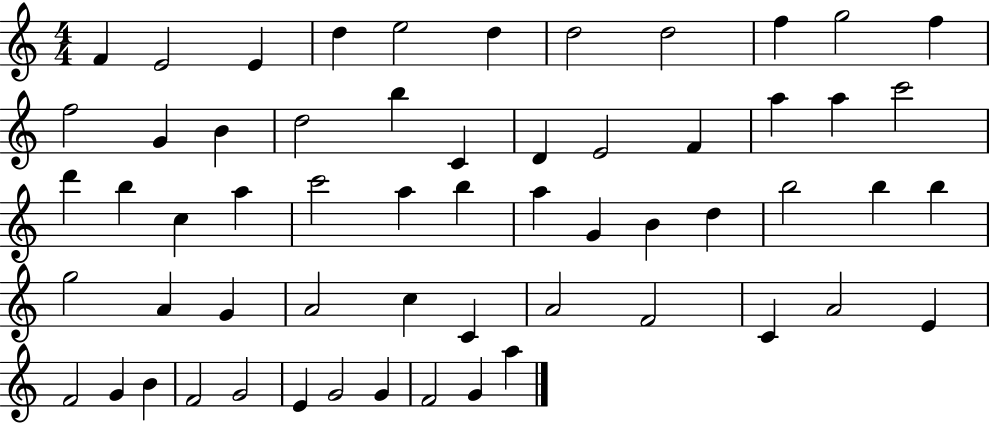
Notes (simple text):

F4/q E4/h E4/q D5/q E5/h D5/q D5/h D5/h F5/q G5/h F5/q F5/h G4/q B4/q D5/h B5/q C4/q D4/q E4/h F4/q A5/q A5/q C6/h D6/q B5/q C5/q A5/q C6/h A5/q B5/q A5/q G4/q B4/q D5/q B5/h B5/q B5/q G5/h A4/q G4/q A4/h C5/q C4/q A4/h F4/h C4/q A4/h E4/q F4/h G4/q B4/q F4/h G4/h E4/q G4/h G4/q F4/h G4/q A5/q